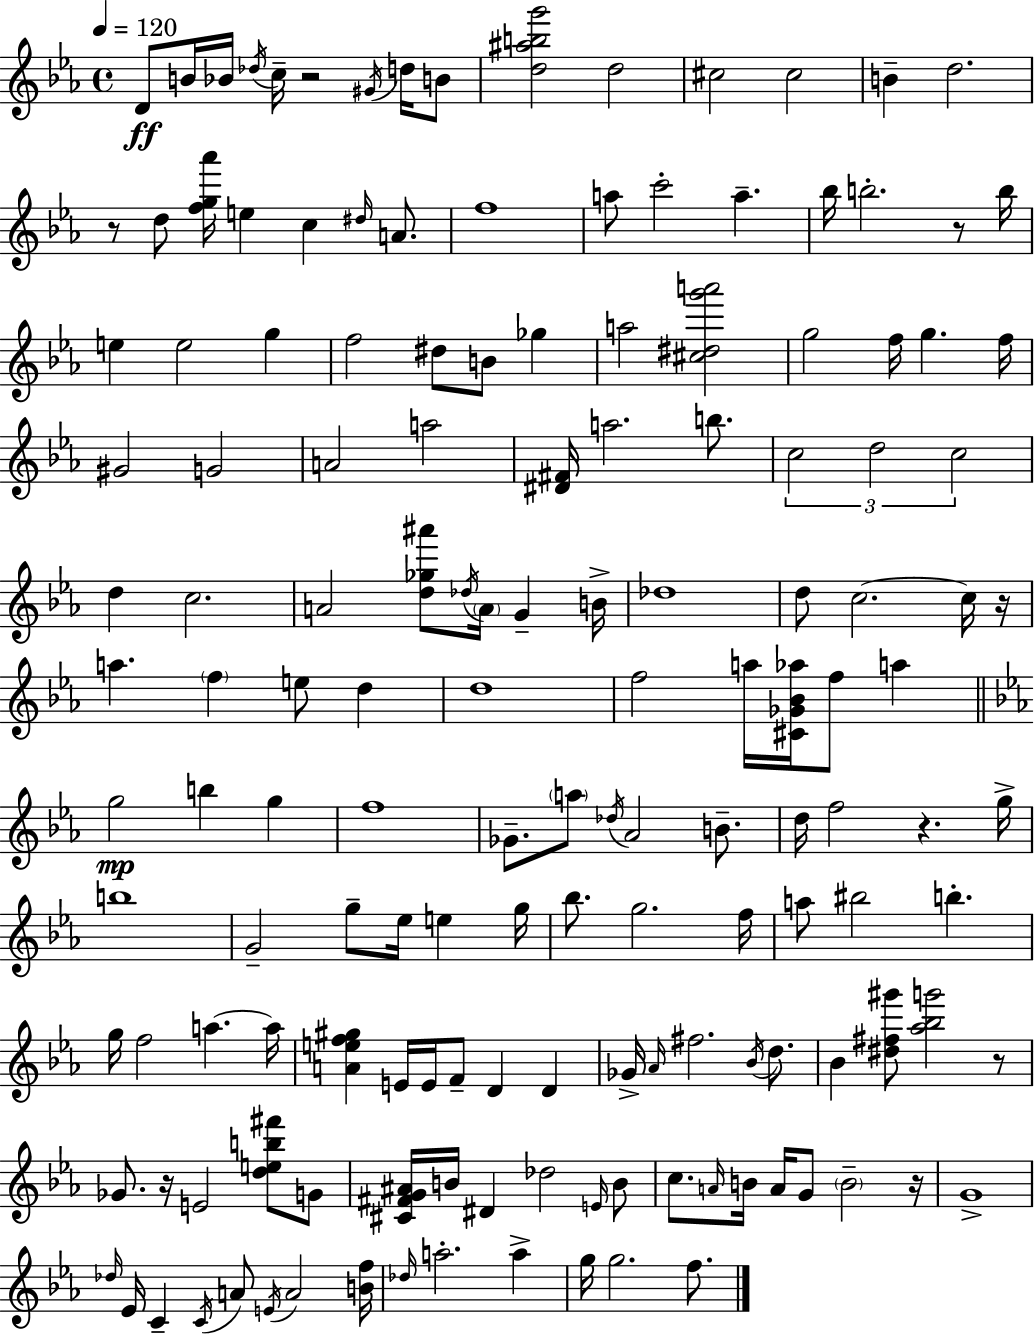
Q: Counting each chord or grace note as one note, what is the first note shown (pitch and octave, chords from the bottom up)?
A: D4